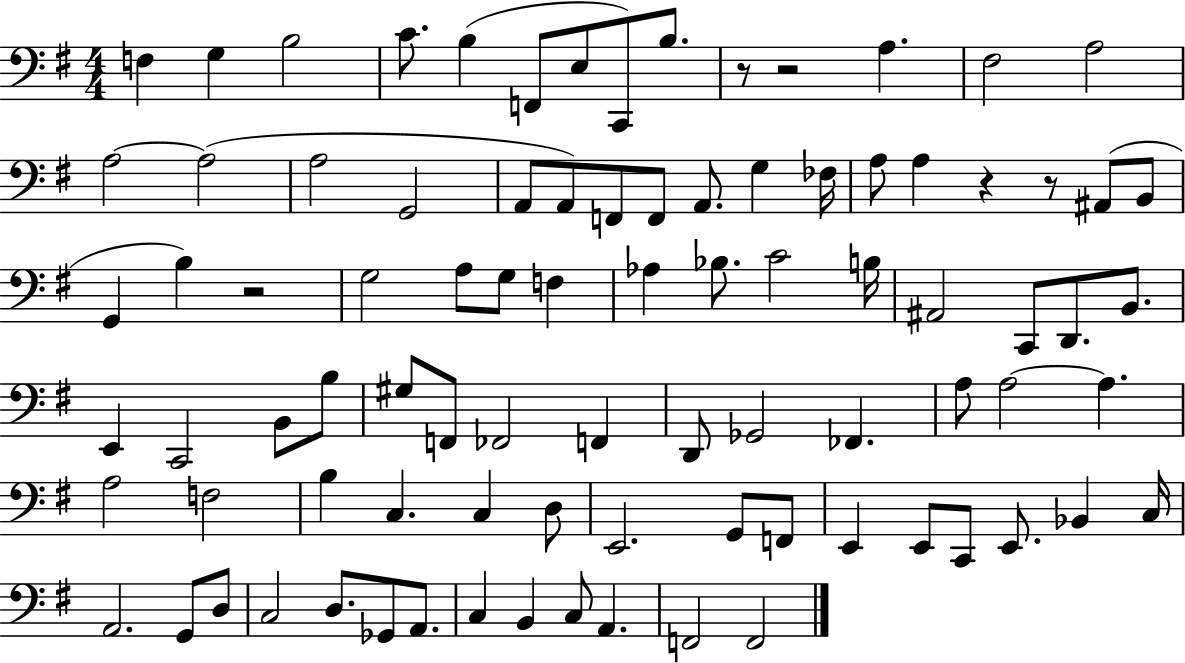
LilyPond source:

{
  \clef bass
  \numericTimeSignature
  \time 4/4
  \key g \major
  f4 g4 b2 | c'8. b4( f,8 e8 c,8) b8. | r8 r2 a4. | fis2 a2 | \break a2~ a2( | a2 g,2 | a,8 a,8) f,8 f,8 a,8. g4 fes16 | a8 a4 r4 r8 ais,8( b,8 | \break g,4 b4) r2 | g2 a8 g8 f4 | aes4 bes8. c'2 b16 | ais,2 c,8 d,8. b,8. | \break e,4 c,2 b,8 b8 | gis8 f,8 fes,2 f,4 | d,8 ges,2 fes,4. | a8 a2~ a4. | \break a2 f2 | b4 c4. c4 d8 | e,2. g,8 f,8 | e,4 e,8 c,8 e,8. bes,4 c16 | \break a,2. g,8 d8 | c2 d8. ges,8 a,8. | c4 b,4 c8 a,4. | f,2 f,2 | \break \bar "|."
}